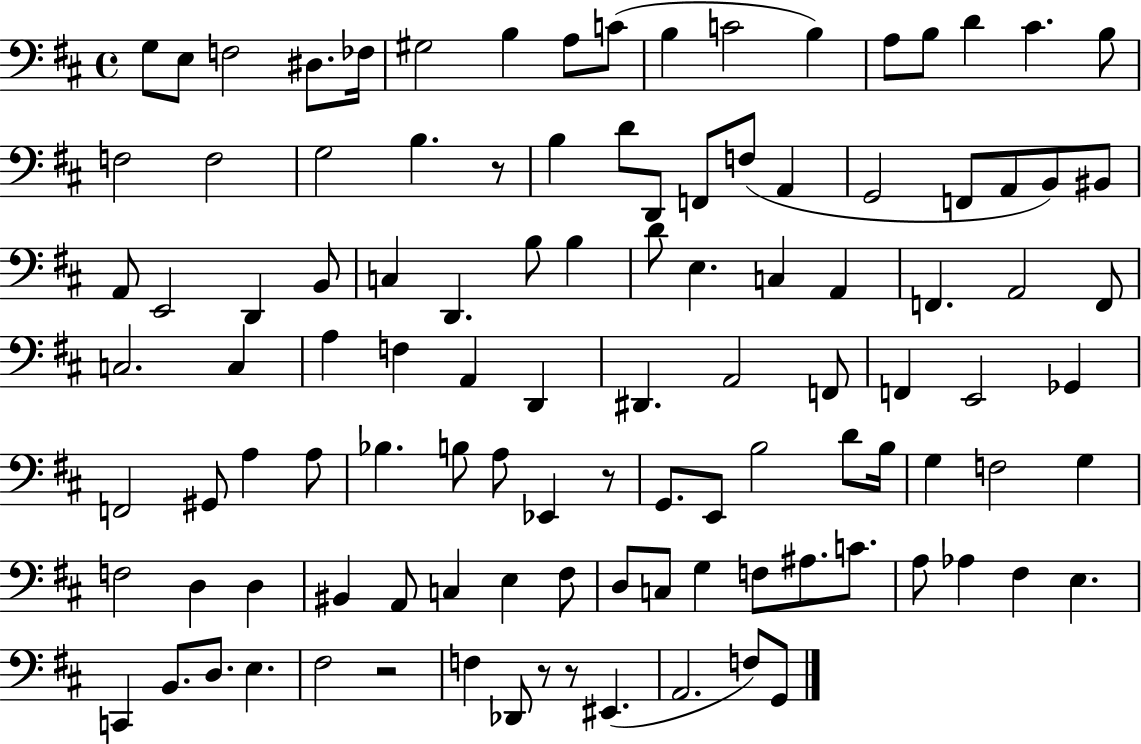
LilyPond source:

{
  \clef bass
  \time 4/4
  \defaultTimeSignature
  \key d \major
  g8 e8 f2 dis8. fes16 | gis2 b4 a8 c'8( | b4 c'2 b4) | a8 b8 d'4 cis'4. b8 | \break f2 f2 | g2 b4. r8 | b4 d'8 d,8 f,8 f8( a,4 | g,2 f,8 a,8 b,8) bis,8 | \break a,8 e,2 d,4 b,8 | c4 d,4. b8 b4 | d'8 e4. c4 a,4 | f,4. a,2 f,8 | \break c2. c4 | a4 f4 a,4 d,4 | dis,4. a,2 f,8 | f,4 e,2 ges,4 | \break f,2 gis,8 a4 a8 | bes4. b8 a8 ees,4 r8 | g,8. e,8 b2 d'8 b16 | g4 f2 g4 | \break f2 d4 d4 | bis,4 a,8 c4 e4 fis8 | d8 c8 g4 f8 ais8. c'8. | a8 aes4 fis4 e4. | \break c,4 b,8. d8. e4. | fis2 r2 | f4 des,8 r8 r8 eis,4.( | a,2. f8) g,8 | \break \bar "|."
}